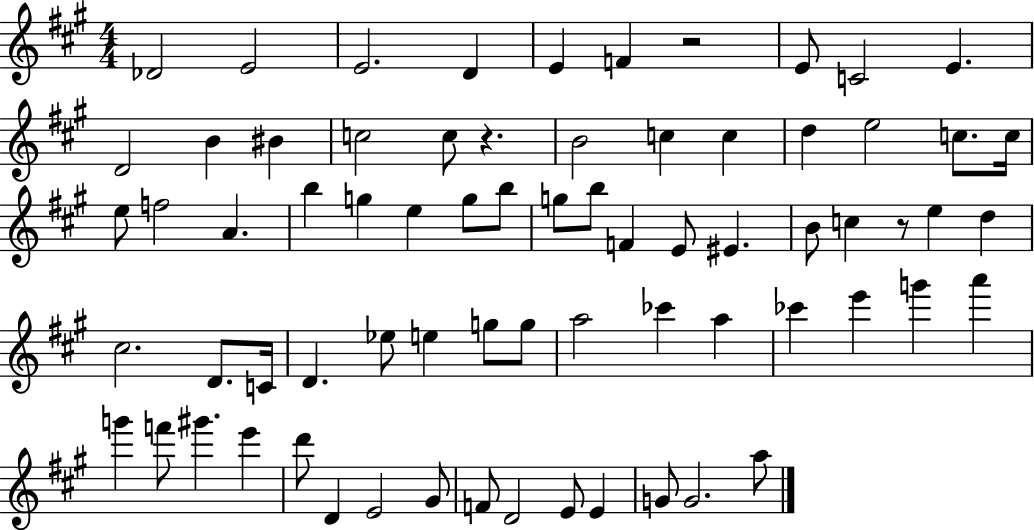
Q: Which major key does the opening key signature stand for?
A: A major